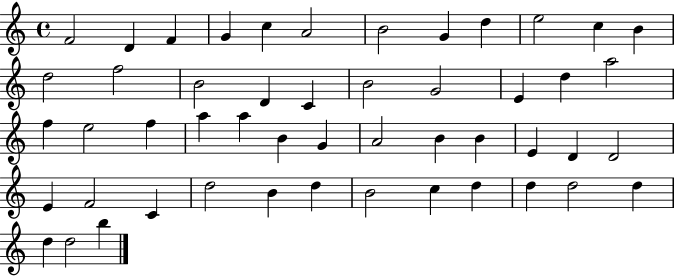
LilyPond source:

{
  \clef treble
  \time 4/4
  \defaultTimeSignature
  \key c \major
  f'2 d'4 f'4 | g'4 c''4 a'2 | b'2 g'4 d''4 | e''2 c''4 b'4 | \break d''2 f''2 | b'2 d'4 c'4 | b'2 g'2 | e'4 d''4 a''2 | \break f''4 e''2 f''4 | a''4 a''4 b'4 g'4 | a'2 b'4 b'4 | e'4 d'4 d'2 | \break e'4 f'2 c'4 | d''2 b'4 d''4 | b'2 c''4 d''4 | d''4 d''2 d''4 | \break d''4 d''2 b''4 | \bar "|."
}